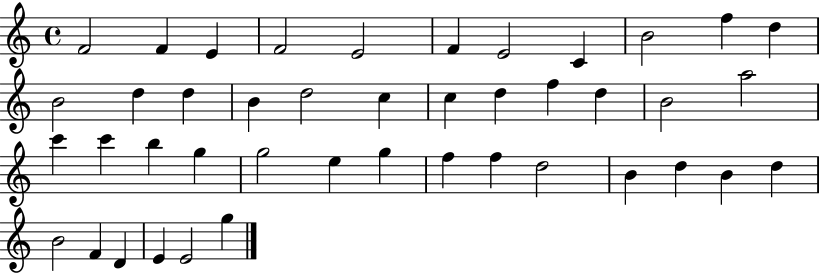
F4/h F4/q E4/q F4/h E4/h F4/q E4/h C4/q B4/h F5/q D5/q B4/h D5/q D5/q B4/q D5/h C5/q C5/q D5/q F5/q D5/q B4/h A5/h C6/q C6/q B5/q G5/q G5/h E5/q G5/q F5/q F5/q D5/h B4/q D5/q B4/q D5/q B4/h F4/q D4/q E4/q E4/h G5/q